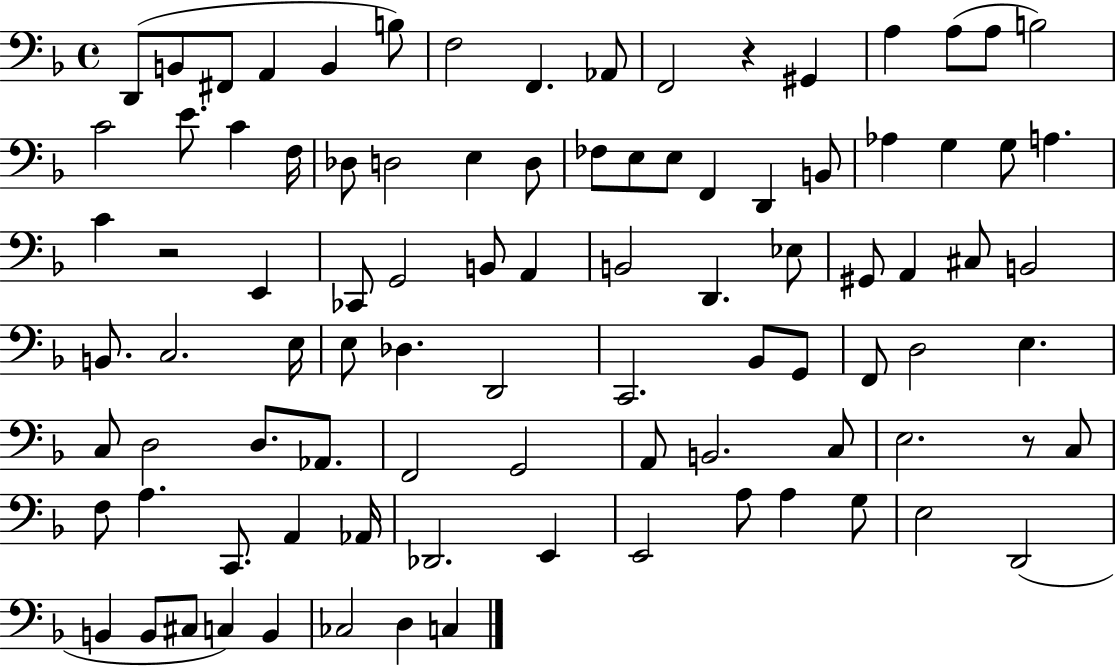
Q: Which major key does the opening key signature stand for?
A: F major